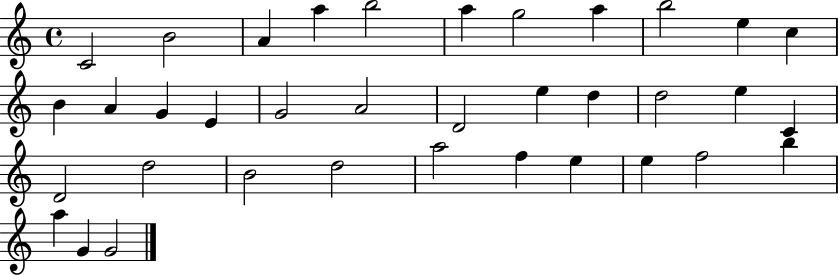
C4/h B4/h A4/q A5/q B5/h A5/q G5/h A5/q B5/h E5/q C5/q B4/q A4/q G4/q E4/q G4/h A4/h D4/h E5/q D5/q D5/h E5/q C4/q D4/h D5/h B4/h D5/h A5/h F5/q E5/q E5/q F5/h B5/q A5/q G4/q G4/h